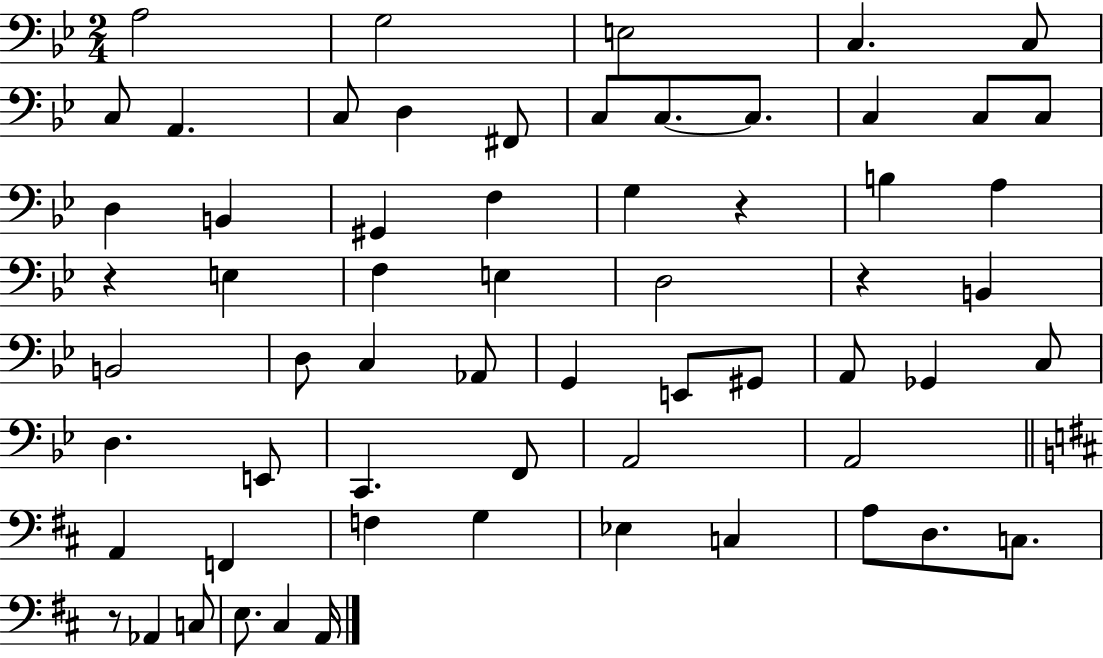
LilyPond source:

{
  \clef bass
  \numericTimeSignature
  \time 2/4
  \key bes \major
  a2 | g2 | e2 | c4. c8 | \break c8 a,4. | c8 d4 fis,8 | c8 c8.~ c8. | c4 c8 c8 | \break d4 b,4 | gis,4 f4 | g4 r4 | b4 a4 | \break r4 e4 | f4 e4 | d2 | r4 b,4 | \break b,2 | d8 c4 aes,8 | g,4 e,8 gis,8 | a,8 ges,4 c8 | \break d4. e,8 | c,4. f,8 | a,2 | a,2 | \break \bar "||" \break \key d \major a,4 f,4 | f4 g4 | ees4 c4 | a8 d8. c8. | \break r8 aes,4 c8 | e8. cis4 a,16 | \bar "|."
}